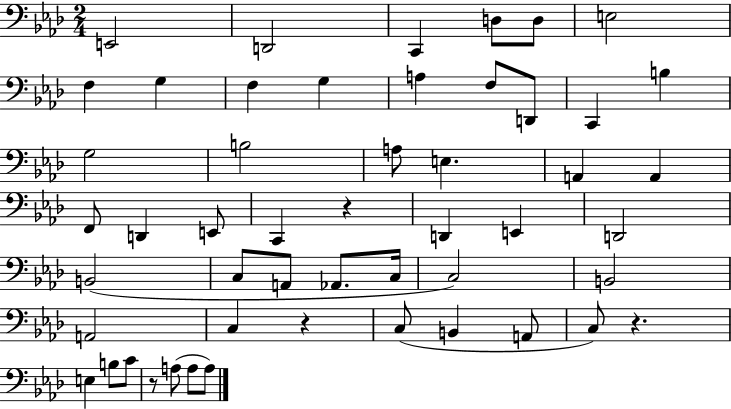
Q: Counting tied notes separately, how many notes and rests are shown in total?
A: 51